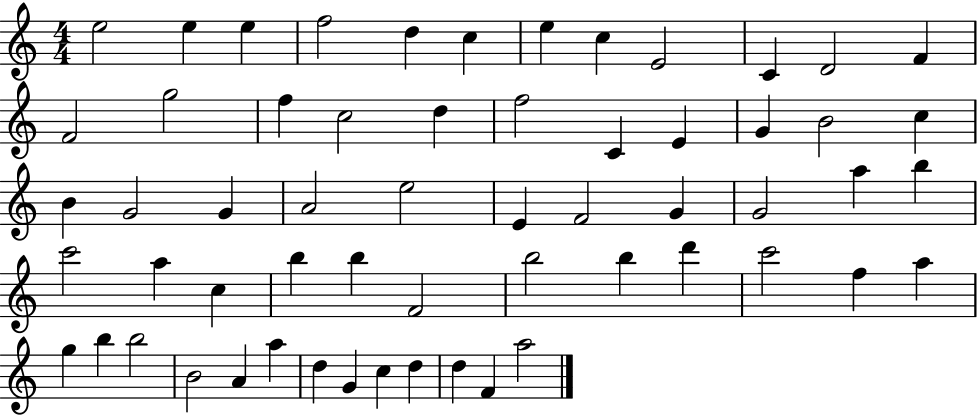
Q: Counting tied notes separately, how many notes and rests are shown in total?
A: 59